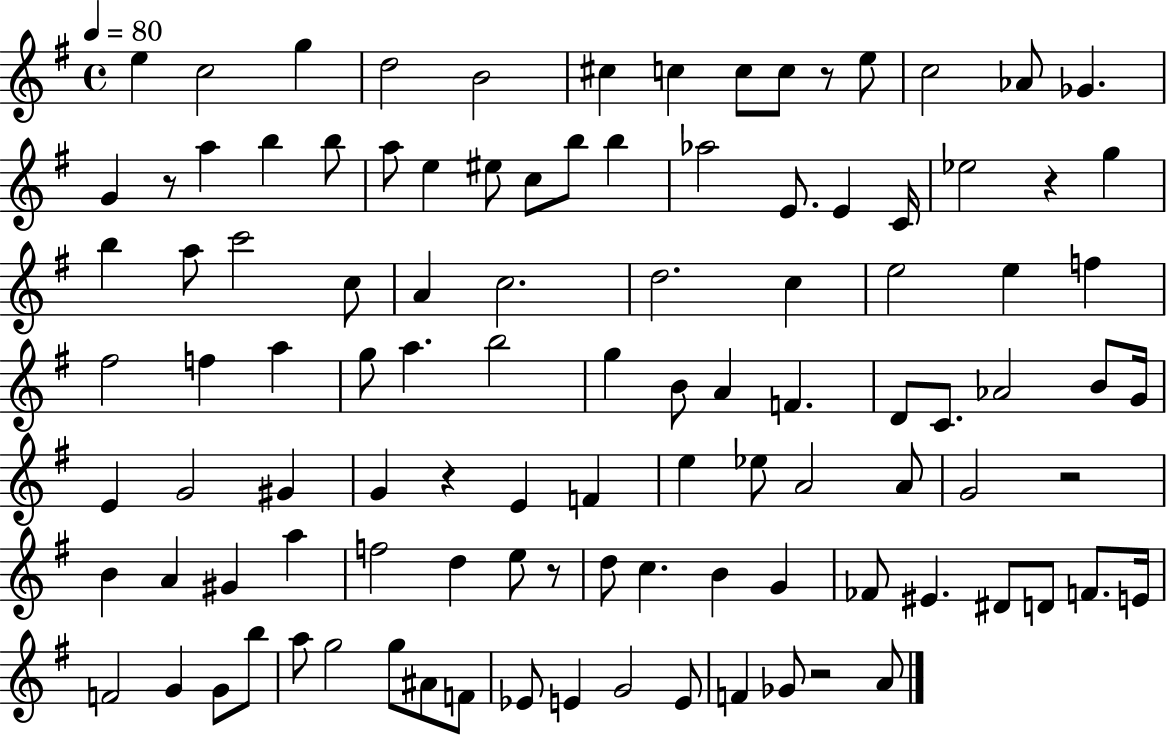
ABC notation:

X:1
T:
M:C
L:1/8
Q:1/4=80
K:G
e2 c4 g2 | d4 B4 | ^c2 =c2 =c =c z e | c4 _A _G3 |
G2 z a2 b2 b | a e2 ^e c b b2 | _a4 E3/2 E2 C/2 | _e4 z2 g2 |
b2 a c'4 c | A2 c6 | d6 c2 | e4 e2 =f2 |
f4 =f2 a2 | g a3 b4 | g2 B A2 =F3 | D C3/2 _A4 B G/2 |
E2 G4 ^G2 | G2 z2 E2 =F2 | e2 _e A4 A | G4 z4 |
B2 A2 ^G2 a2 | =f4 d2 e z | d c3 B2 G2 | _F ^E3 ^D =D =F3/2 =E/2 |
=F4 G2 G b | a g4 g ^A =F | _E =E2 G4 =E | =F2 _G z4 A |]